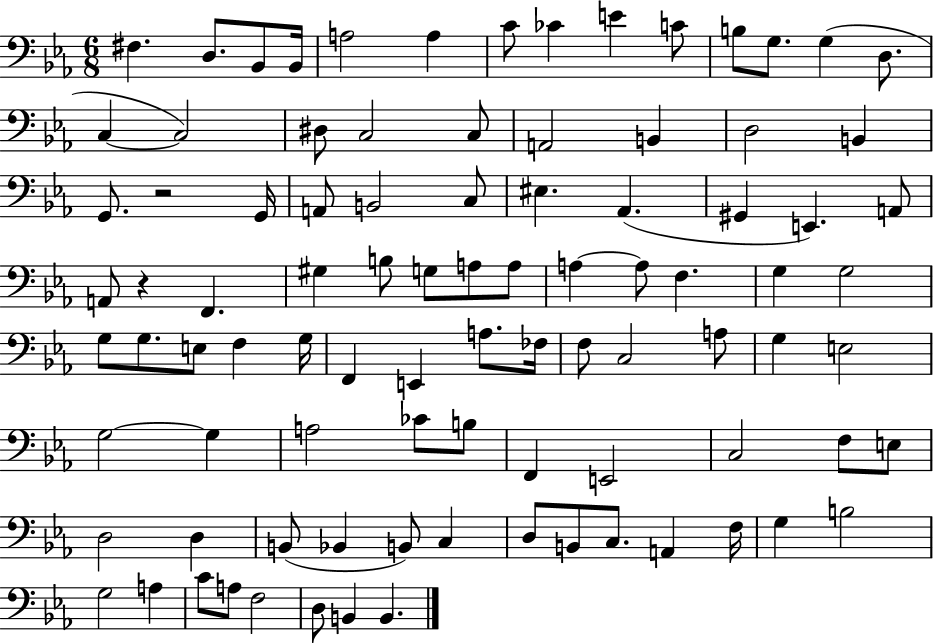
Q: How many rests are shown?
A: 2